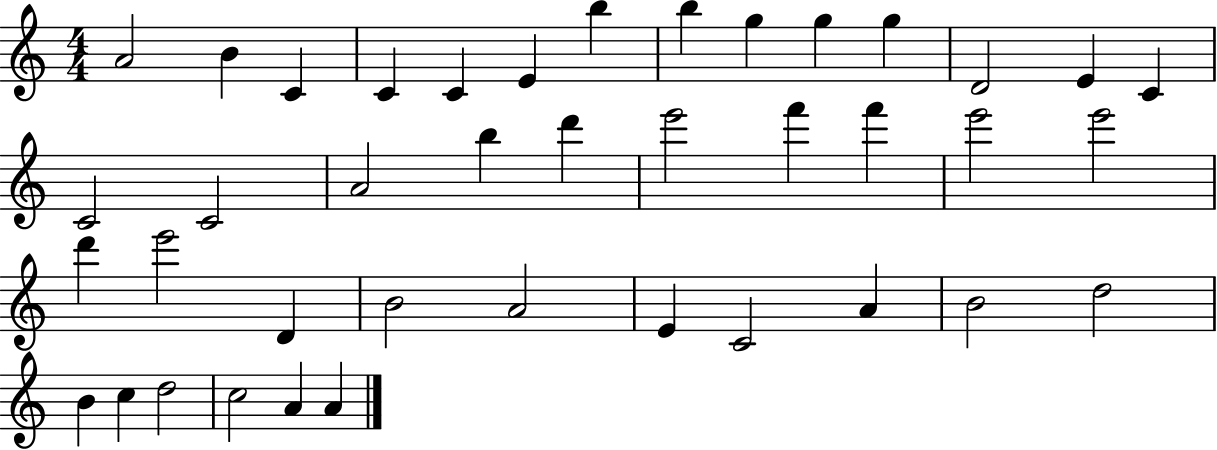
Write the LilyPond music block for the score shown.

{
  \clef treble
  \numericTimeSignature
  \time 4/4
  \key c \major
  a'2 b'4 c'4 | c'4 c'4 e'4 b''4 | b''4 g''4 g''4 g''4 | d'2 e'4 c'4 | \break c'2 c'2 | a'2 b''4 d'''4 | e'''2 f'''4 f'''4 | e'''2 e'''2 | \break d'''4 e'''2 d'4 | b'2 a'2 | e'4 c'2 a'4 | b'2 d''2 | \break b'4 c''4 d''2 | c''2 a'4 a'4 | \bar "|."
}